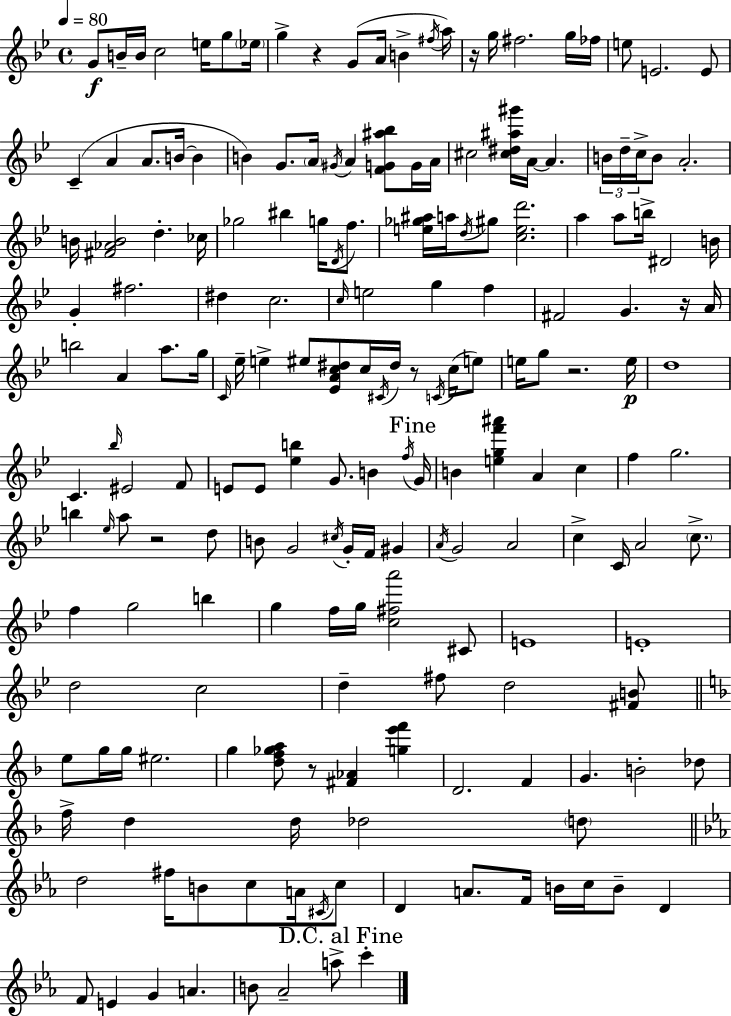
{
  \clef treble
  \time 4/4
  \defaultTimeSignature
  \key g \minor
  \tempo 4 = 80
  g'8\f b'16-- b'16 c''2 e''16 g''8 \parenthesize ees''16 | g''4-> r4 g'8( a'16 b'4-> \acciaccatura { fis''16 } a''16) | r16 g''16 fis''2. g''16 fes''16 | e''8 e'2. e'8 | \break c'4--( a'4 a'8. b'16~ b'4 | b'4) g'8. \parenthesize a'16 \acciaccatura { gis'16 } a'4 <f' g' ais'' bes''>8 g'16 a'16 | cis''2 <cis'' dis'' ais'' gis'''>16 a'16~ a'4. | \tuplet 3/2 { b'16 d''16-- c''16-> } b'8 a'2.-. | \break b'16 <fis' aes' b'>2 d''4.-. ces''16 | ges''2 bis''4 g''16 \acciaccatura { d'16 } f''8. | <e'' ges'' ais''>16 a''16 \acciaccatura { d''16 } gis''8 <c'' e'' d'''>2. | a''4 a''8 b''16-> dis'2 b'16 | \break g'4-. fis''2. | dis''4 c''2. | \grace { c''16 } e''2 g''4 f''4 | fis'2 g'4. r16 a'16 | \break b''2 a'4 a''8. g''16 | \grace { c'16 } ees''16-- e''4-> eis''8 <ees' a' c'' dis''>8 c''16 \acciaccatura { cis'16 } dis''16 r8 \acciaccatura { c'16 }( c''16 e''8) | e''16 g''8 r2. e''16\p | d''1 | \break c'4. \grace { bes''16 } eis'2 f'8 | e'8 e'8 <ees'' b''>4 g'8. b'4 \acciaccatura { f''16 } g'16 | \once \override Score.RehearsalMark.break-visibility = #begin-of-line-invisible \once \override Score.RehearsalMark.self-alignment-X = #RIGHT \mark "Fine" b'4 <e'' g'' f''' ais'''>4 a'4 c''4 | f''4 g''2. | \break b''4 \grace { ees''16 } a''8 r2 d''8 | b'8 g'2 \acciaccatura { cis''16 } g'16-. f'16 gis'4 | \acciaccatura { a'16 } g'2 a'2 | c''4-> c'16 a'2 \parenthesize c''8.-> | \break f''4 g''2 b''4 | g''4 f''16 g''16 <c'' fis'' a'''>2 cis'8 | e'1 | e'1-. | \break d''2 c''2 | d''4-- fis''8 d''2 <fis' b'>8 | \bar "||" \break \key d \minor e''8 g''16 g''16 eis''2. | g''4 <d'' f'' ges'' a''>8 r8 <fis' aes'>4 <g'' e''' f'''>4 | d'2. f'4 | g'4. b'2-. des''8 | \break f''16-> d''4 d''16 des''2 \parenthesize d''8 | \bar "||" \break \key ees \major d''2 fis''16 b'8 c''8 a'16 \acciaccatura { cis'16 } c''8 | d'4 a'8. f'16 b'16 c''16 b'8-- d'4 | f'8 e'4 g'4 a'4. | b'8 aes'2-- a''8-> c'''4-. | \break \once \override Score.RehearsalMark.break-visibility = #begin-of-line-invisible \once \override Score.RehearsalMark.self-alignment-X = #RIGHT \mark "D.C. al Fine" \bar "|."
}